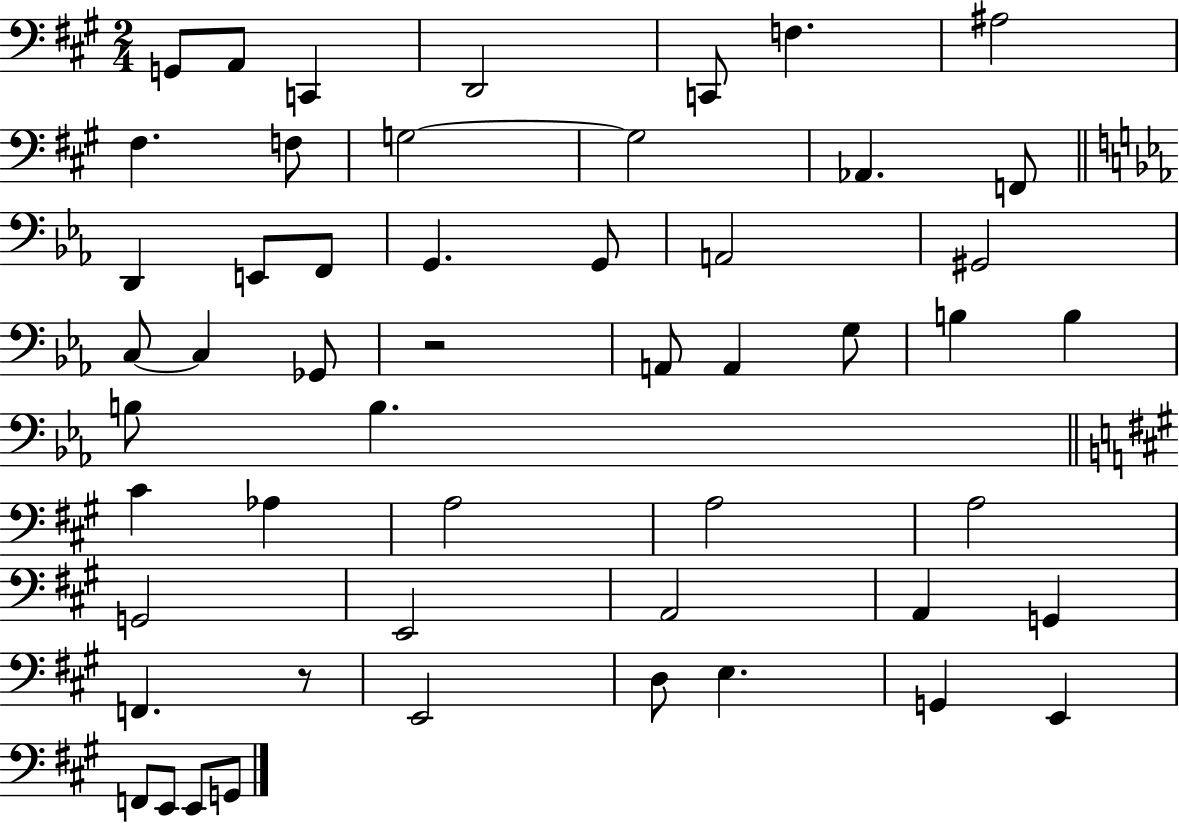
{
  \clef bass
  \numericTimeSignature
  \time 2/4
  \key a \major
  g,8 a,8 c,4 | d,2 | c,8 f4. | ais2 | \break fis4. f8 | g2~ | g2 | aes,4. f,8 | \break \bar "||" \break \key ees \major d,4 e,8 f,8 | g,4. g,8 | a,2 | gis,2 | \break c8~ c4 ges,8 | r2 | a,8 a,4 g8 | b4 b4 | \break b8 b4. | \bar "||" \break \key a \major cis'4 aes4 | a2 | a2 | a2 | \break g,2 | e,2 | a,2 | a,4 g,4 | \break f,4. r8 | e,2 | d8 e4. | g,4 e,4 | \break f,8 e,8 e,8 g,8 | \bar "|."
}